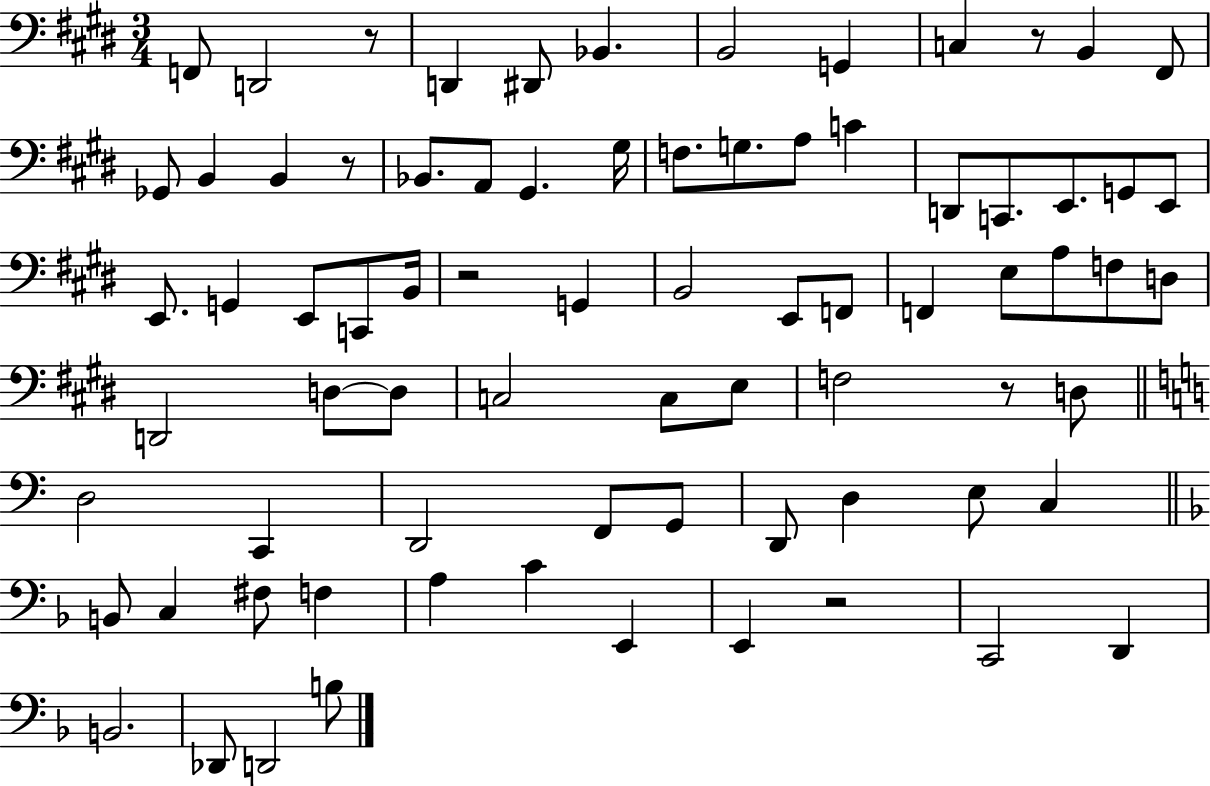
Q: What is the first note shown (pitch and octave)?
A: F2